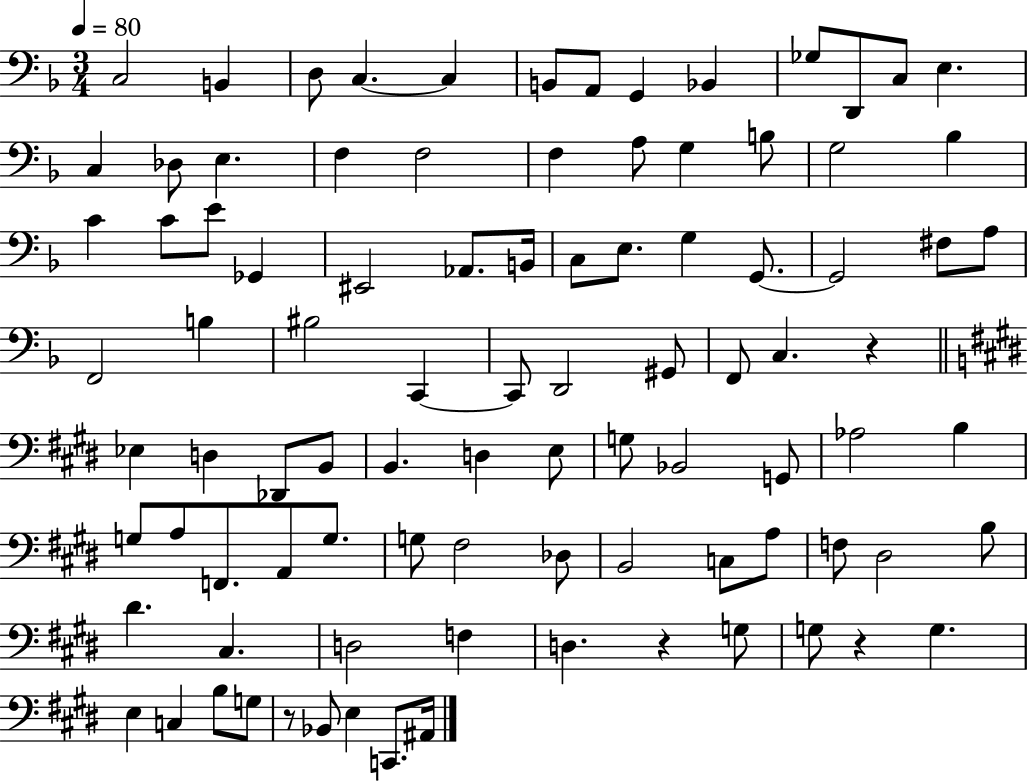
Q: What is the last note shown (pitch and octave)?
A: A#2